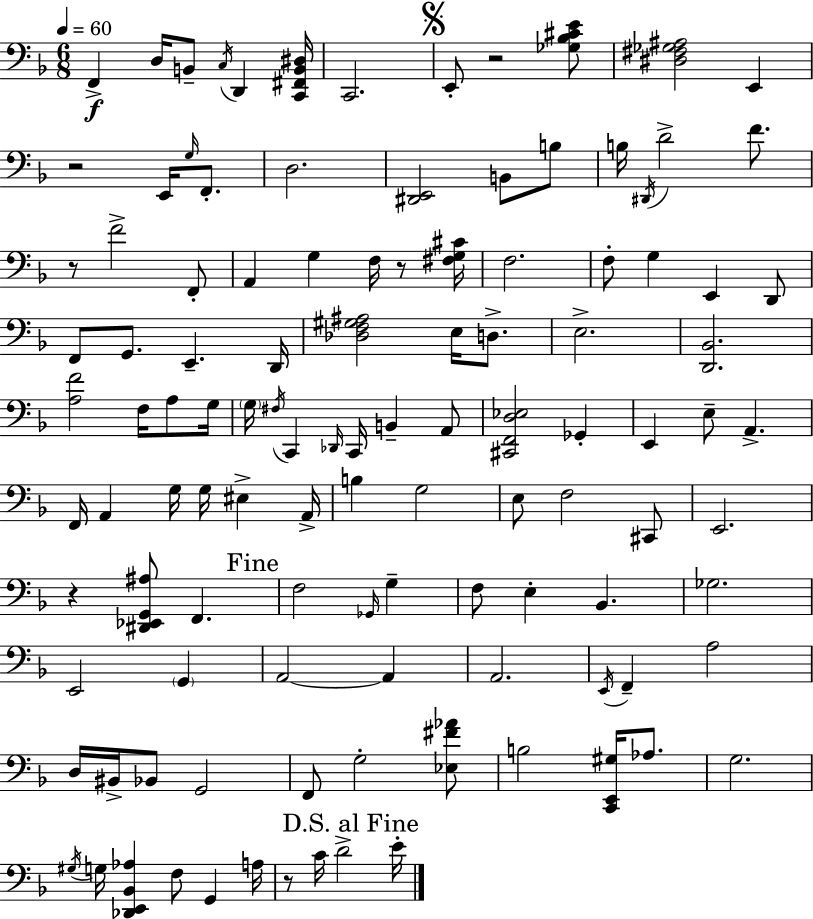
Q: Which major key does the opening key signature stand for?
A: F major